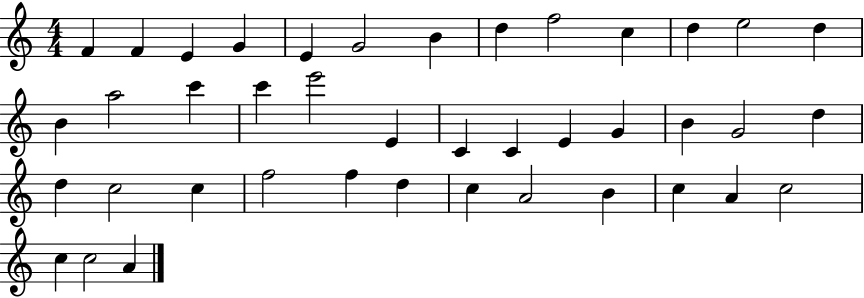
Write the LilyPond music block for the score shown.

{
  \clef treble
  \numericTimeSignature
  \time 4/4
  \key c \major
  f'4 f'4 e'4 g'4 | e'4 g'2 b'4 | d''4 f''2 c''4 | d''4 e''2 d''4 | \break b'4 a''2 c'''4 | c'''4 e'''2 e'4 | c'4 c'4 e'4 g'4 | b'4 g'2 d''4 | \break d''4 c''2 c''4 | f''2 f''4 d''4 | c''4 a'2 b'4 | c''4 a'4 c''2 | \break c''4 c''2 a'4 | \bar "|."
}